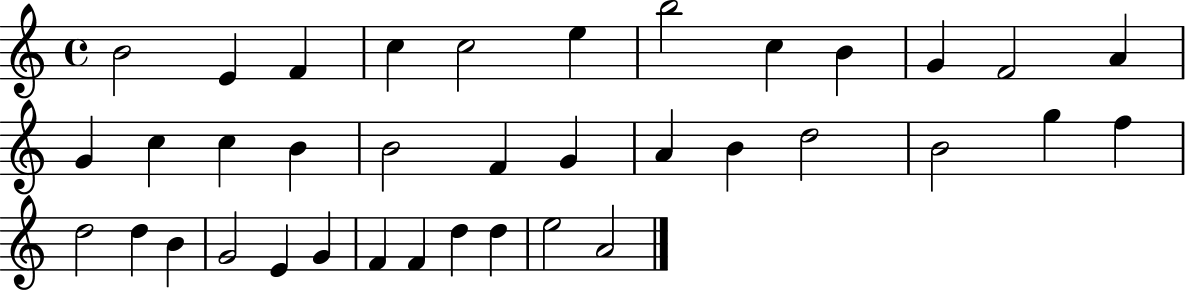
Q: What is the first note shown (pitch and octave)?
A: B4